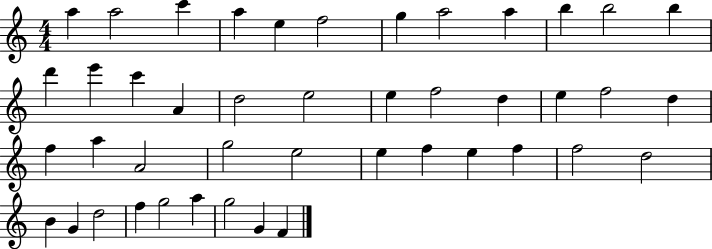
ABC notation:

X:1
T:
M:4/4
L:1/8
K:C
a2 a4 c'2 | a2 e2 f4 | g2 a4 a2 | b2 b4 b2 |
d'2 e'2 c'2 A2 | d4 e4 | e2 f4 d2 | e2 f4 d2 |
f2 a2 A4 | g4 e4 | e2 f2 e2 f2 | f4 d4 |
B2 G2 d4 | f2 g4 a2 | g4 G2 F2 |]